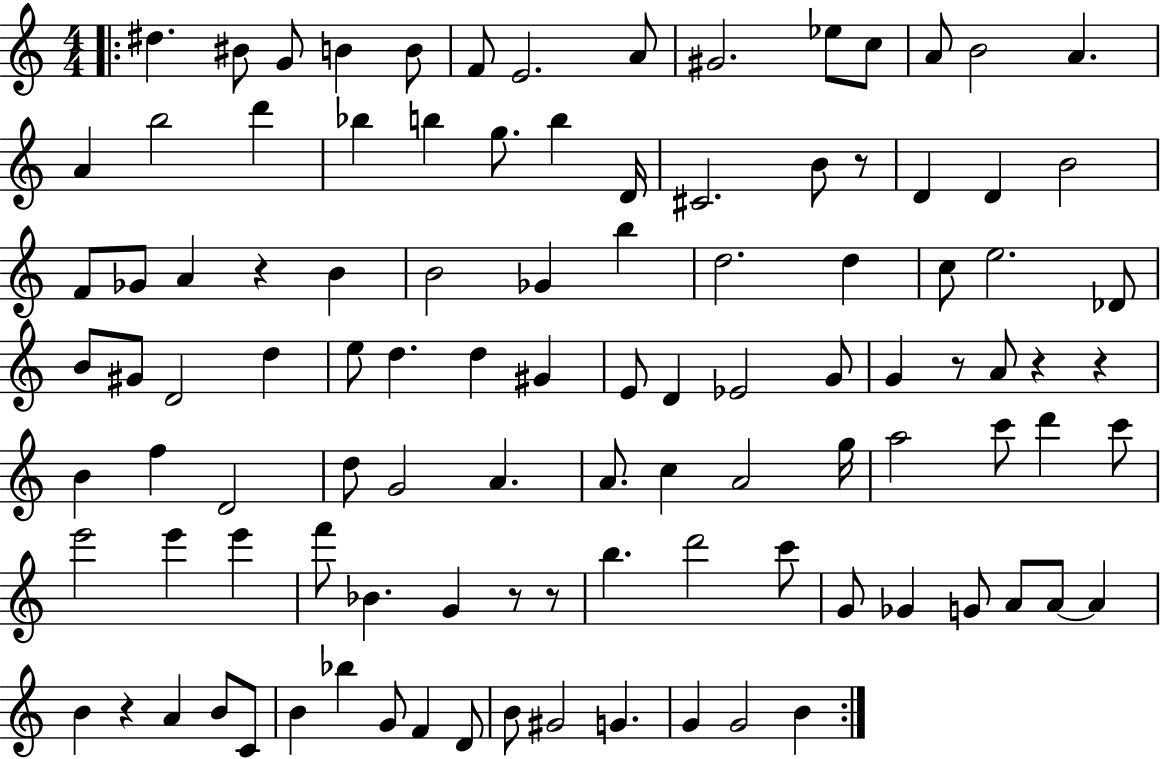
D#5/q. B#4/e G4/e B4/q B4/e F4/e E4/h. A4/e G#4/h. Eb5/e C5/e A4/e B4/h A4/q. A4/q B5/h D6/q Bb5/q B5/q G5/e. B5/q D4/s C#4/h. B4/e R/e D4/q D4/q B4/h F4/e Gb4/e A4/q R/q B4/q B4/h Gb4/q B5/q D5/h. D5/q C5/e E5/h. Db4/e B4/e G#4/e D4/h D5/q E5/e D5/q. D5/q G#4/q E4/e D4/q Eb4/h G4/e G4/q R/e A4/e R/q R/q B4/q F5/q D4/h D5/e G4/h A4/q. A4/e. C5/q A4/h G5/s A5/h C6/e D6/q C6/e E6/h E6/q E6/q F6/e Bb4/q. G4/q R/e R/e B5/q. D6/h C6/e G4/e Gb4/q G4/e A4/e A4/e A4/q B4/q R/q A4/q B4/e C4/e B4/q Bb5/q G4/e F4/q D4/e B4/e G#4/h G4/q. G4/q G4/h B4/q